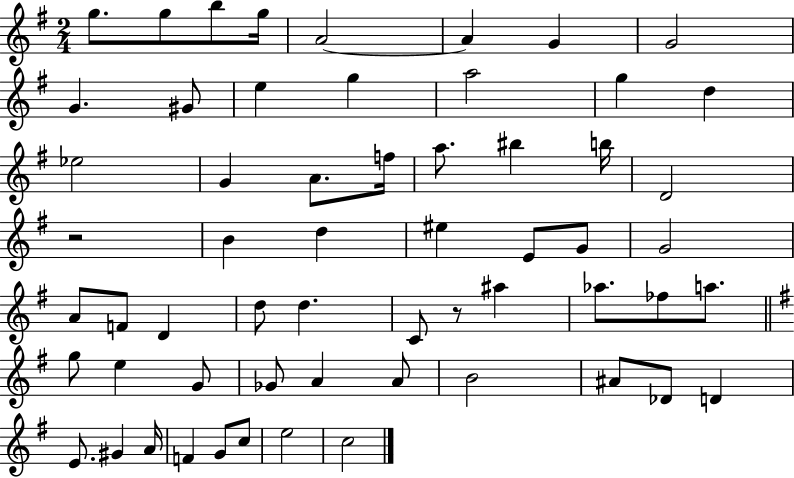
{
  \clef treble
  \numericTimeSignature
  \time 2/4
  \key g \major
  g''8. g''8 b''8 g''16 | a'2~ | a'4 g'4 | g'2 | \break g'4. gis'8 | e''4 g''4 | a''2 | g''4 d''4 | \break ees''2 | g'4 a'8. f''16 | a''8. bis''4 b''16 | d'2 | \break r2 | b'4 d''4 | eis''4 e'8 g'8 | g'2 | \break a'8 f'8 d'4 | d''8 d''4. | c'8 r8 ais''4 | aes''8. fes''8 a''8. | \break \bar "||" \break \key g \major g''8 e''4 g'8 | ges'8 a'4 a'8 | b'2 | ais'8 des'8 d'4 | \break e'8. gis'4 a'16 | f'4 g'8 c''8 | e''2 | c''2 | \break \bar "|."
}